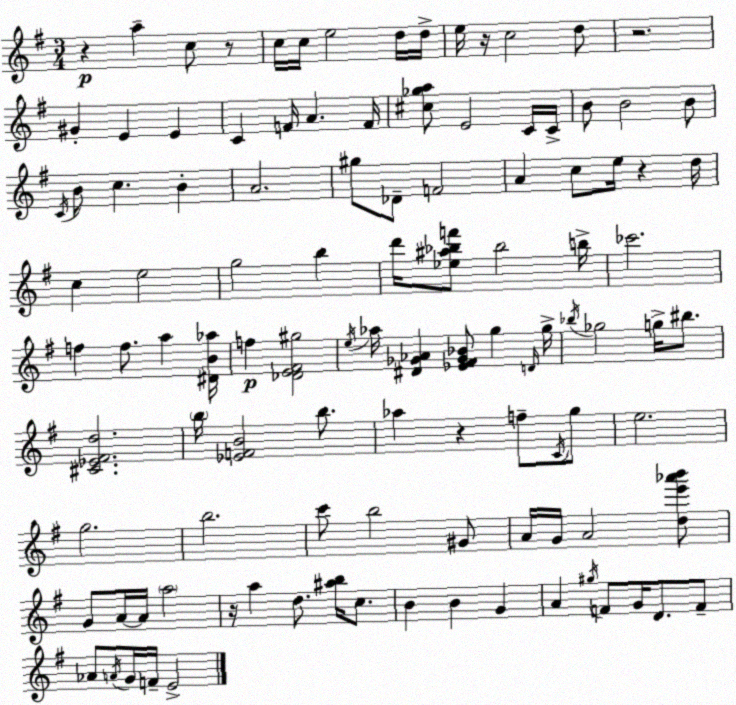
X:1
T:
M:3/4
L:1/8
K:G
!p!z2 !tenuto!a2 c z | c/2 c/2 e4 d/2 !accent!d/2 | e/2 z/2 c4 d | z6 |
.^G2 E2 E2 | C2 =F/2 A3 =F/2 | [^c_ga] E4 =C/2 !accent!=C/2 | B B4 B |
{/C/2} B c3 .B2 | A6 | ^g !tenuto!_D =F4 | A2 c e/2 z2 d/2 |
c2 e4 | g4 b2 | d'/2 [_e^a_b=f'] _b4 !accent!=b/2 | _c'6 |
=f2 =f3/2 a2 [^DB_a]/2 | !p!=f2 [_DE^F^g]4 | {/e/2} _a/2 [^D_G_A]2 [_EF_G_B] =g2 {=D/2} !accent!=g/2 | {/_b/2} _g4 !accent!=g/2 ^b3/2 |
[^C_EFd]6 | b/2 [_E=FB]4 b3/2 | _a2 z2 !tenuto!=f {/C/2} g | e6 |
g6 | b6 | c' b4 ^G | A/2 G/2 A4 [de'_a'b'] |
G A/2- A/2 a4 | z/2 a2 d3/2 [^ab]/2 c3/2 | B2 B2 G2 | A2 {/^g/2} =F =G/2 D3/2 !tenuto!=F |
_A {/=A/2} G/2 !tenuto!=F/2 !accent!E4 |]